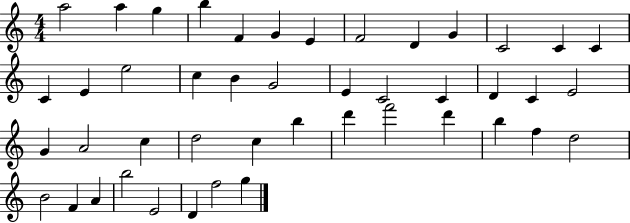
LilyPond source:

{
  \clef treble
  \numericTimeSignature
  \time 4/4
  \key c \major
  a''2 a''4 g''4 | b''4 f'4 g'4 e'4 | f'2 d'4 g'4 | c'2 c'4 c'4 | \break c'4 e'4 e''2 | c''4 b'4 g'2 | e'4 c'2 c'4 | d'4 c'4 e'2 | \break g'4 a'2 c''4 | d''2 c''4 b''4 | d'''4 f'''2 d'''4 | b''4 f''4 d''2 | \break b'2 f'4 a'4 | b''2 e'2 | d'4 f''2 g''4 | \bar "|."
}